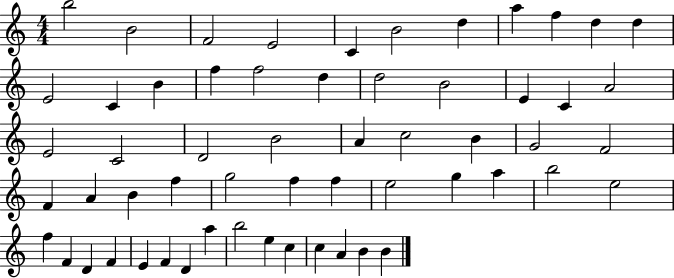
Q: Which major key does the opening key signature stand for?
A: C major